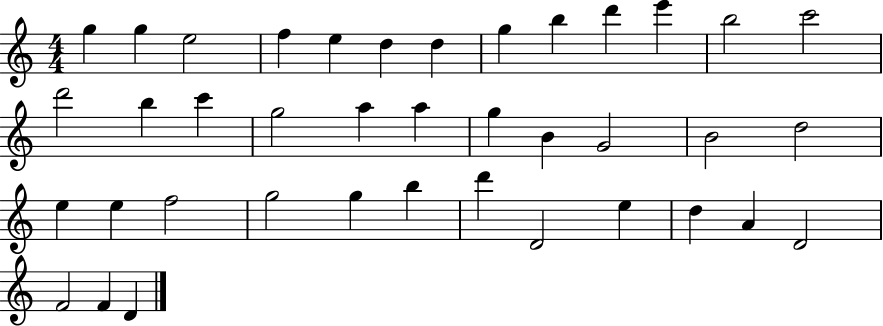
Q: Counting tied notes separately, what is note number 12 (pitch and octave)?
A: B5